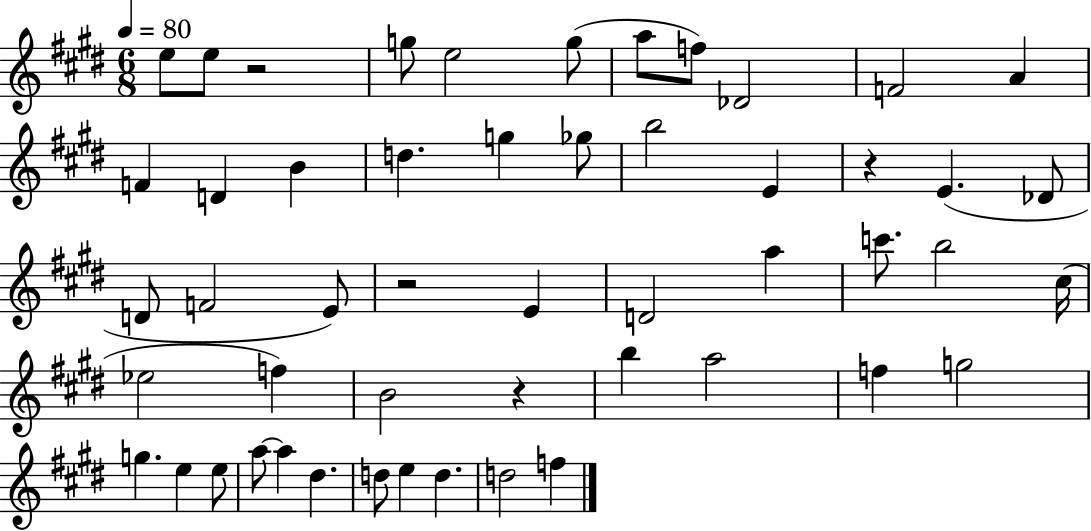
E5/e E5/e R/h G5/e E5/h G5/e A5/e F5/e Db4/h F4/h A4/q F4/q D4/q B4/q D5/q. G5/q Gb5/e B5/h E4/q R/q E4/q. Db4/e D4/e F4/h E4/e R/h E4/q D4/h A5/q C6/e. B5/h C#5/s Eb5/h F5/q B4/h R/q B5/q A5/h F5/q G5/h G5/q. E5/q E5/e A5/e A5/q D#5/q. D5/e E5/q D5/q. D5/h F5/q